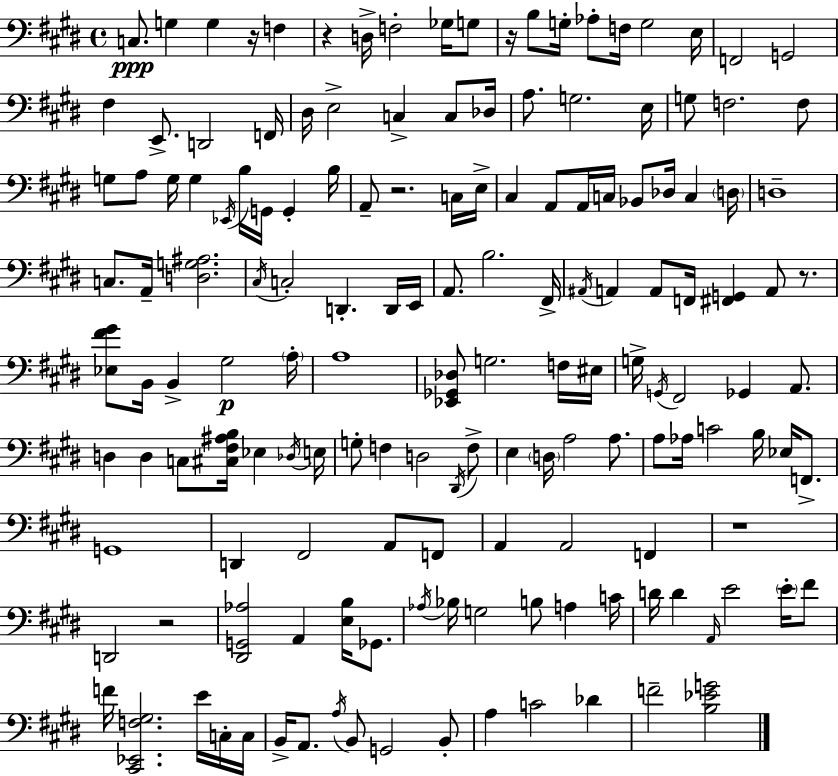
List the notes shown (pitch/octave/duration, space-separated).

C3/e. G3/q G3/q R/s F3/q R/q D3/s F3/h Gb3/s G3/e R/s B3/e G3/s Ab3/e F3/s G3/h E3/s F2/h G2/h F#3/q E2/e. D2/h F2/s D#3/s E3/h C3/q C3/e Db3/s A3/e. G3/h. E3/s G3/e F3/h. F3/e G3/e A3/e G3/s G3/q {Eb2/s} B3/s G2/s G2/q B3/s A2/e R/h. C3/s E3/s C#3/q A2/e A2/s C3/s Bb2/e Db3/s C3/q D3/s D3/w C3/e. A2/s [D3,G3,A#3]/h. {C#3/s} C3/h D2/q. D2/s E2/s A2/e. B3/h. F#2/s {A#2/s} A2/q A2/e F2/s [F#2,G2]/q A2/e R/e. [Eb3,F#4,G#4]/e B2/s B2/q G#3/h A3/s A3/w [Eb2,Gb2,Db3]/e G3/h. F3/s E#3/s G3/s {G2/s} F#2/h Gb2/q A2/e. D3/q D3/q C3/e [C#3,F#3,A#3,B3]/s Eb3/q {Db3/s} E3/s G3/e F3/q D3/h {D#2/s} F3/e E3/q D3/s A3/h A3/e. A3/e Ab3/s C4/h B3/s Eb3/s F2/e. G2/w D2/q F#2/h A2/e F2/e A2/q A2/h F2/q R/w D2/h R/h [D#2,G2,Ab3]/h A2/q [E3,B3]/s Gb2/e. {Ab3/s} Bb3/s G3/h B3/e A3/q C4/s D4/s D4/q {A2/s} E4/h E4/s F#4/e F4/s [C#2,Eb2,F3,G#3]/h. E4/s C3/s C3/s B2/s A2/e. {A3/s} B2/e G2/h B2/e A3/q C4/h Db4/q F4/h [B3,Eb4,G4]/h